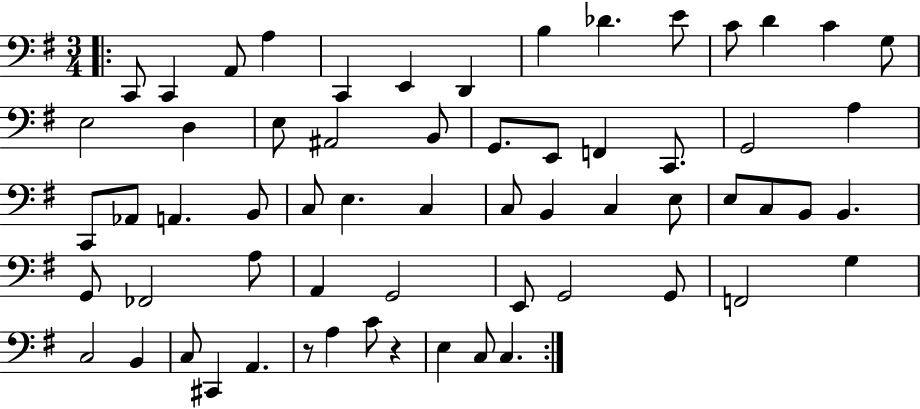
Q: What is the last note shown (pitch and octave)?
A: C3